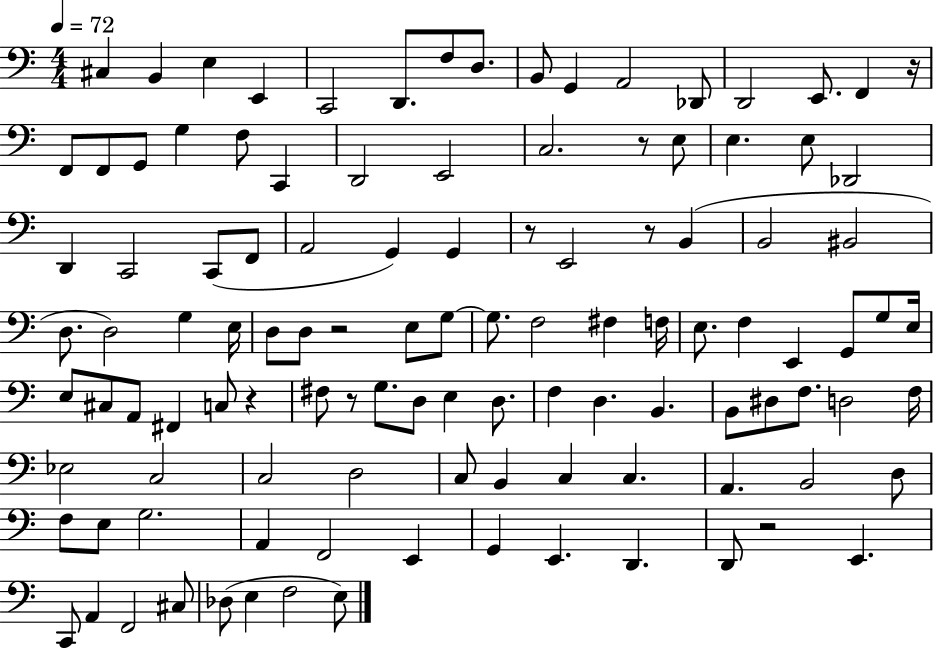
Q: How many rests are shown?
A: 8